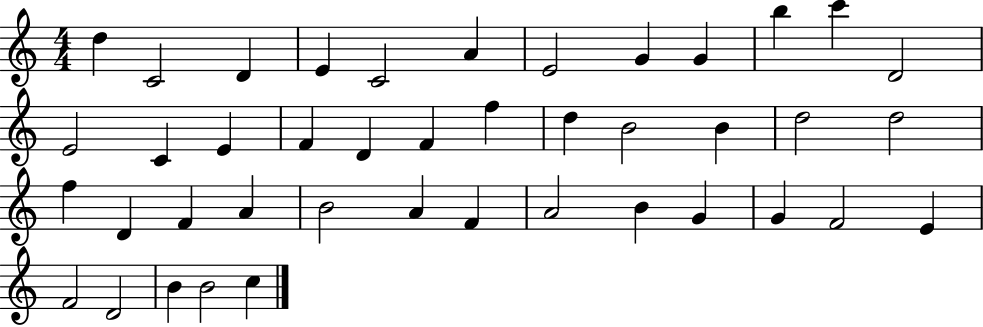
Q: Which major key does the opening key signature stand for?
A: C major